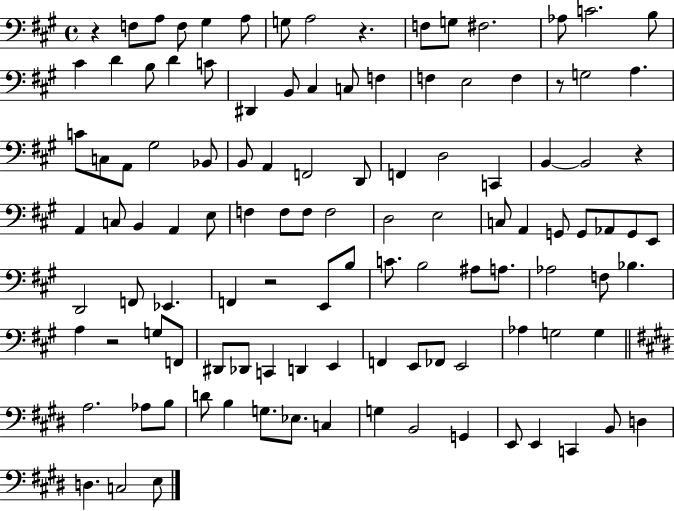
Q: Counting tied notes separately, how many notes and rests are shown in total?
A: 113